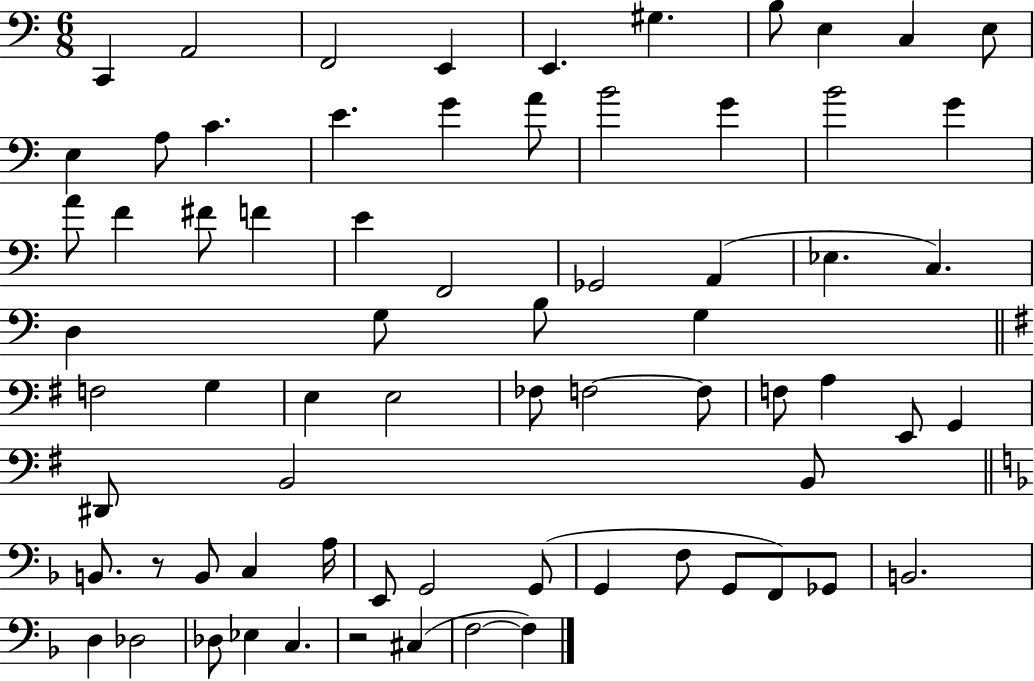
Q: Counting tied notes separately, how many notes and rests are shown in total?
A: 71